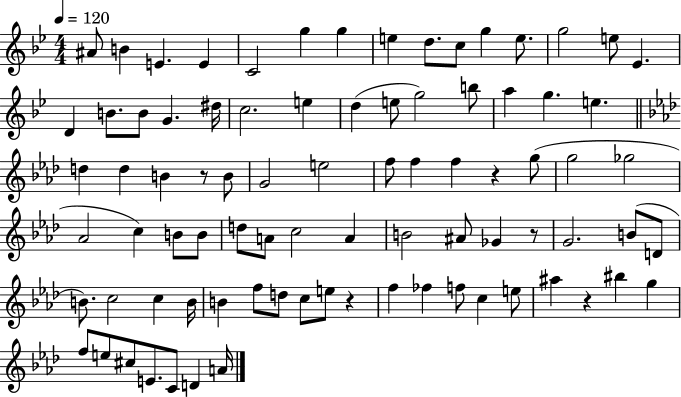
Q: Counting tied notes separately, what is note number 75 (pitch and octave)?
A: C#5